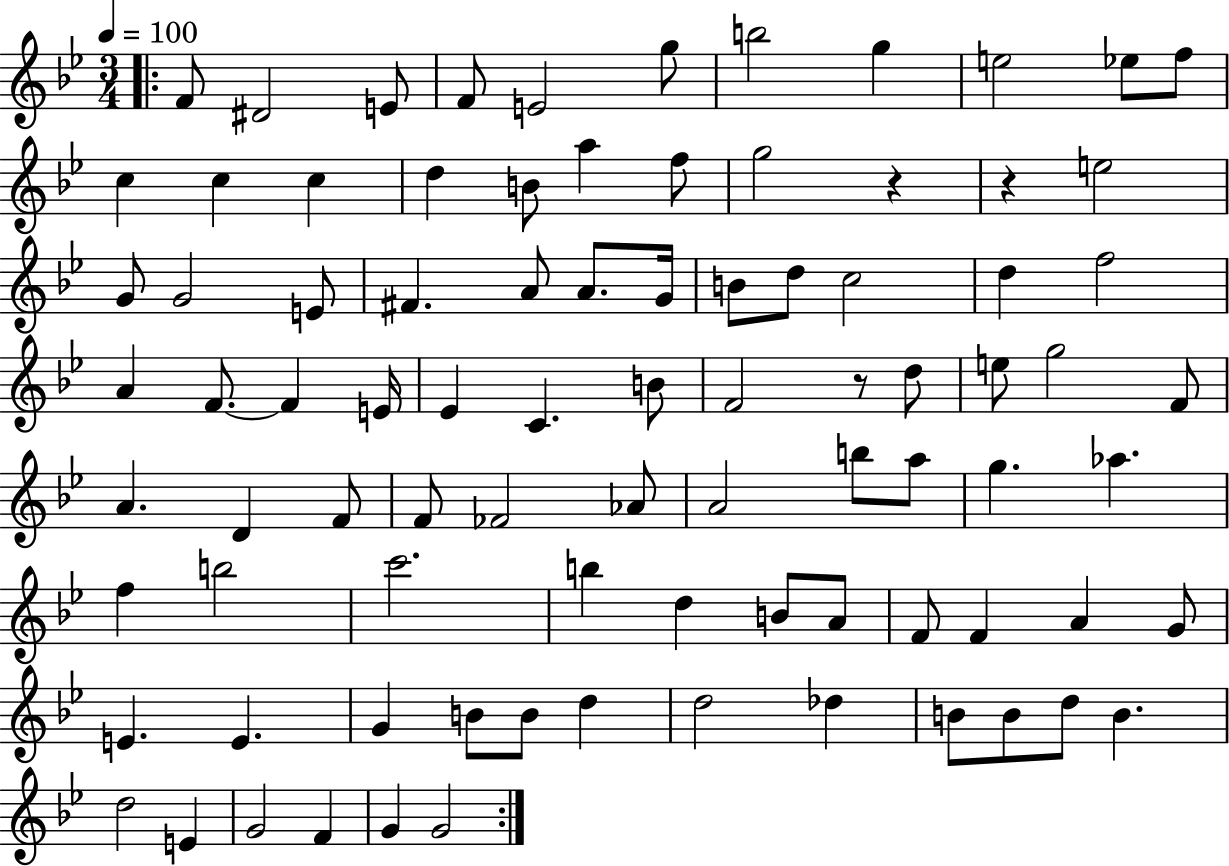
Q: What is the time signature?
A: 3/4